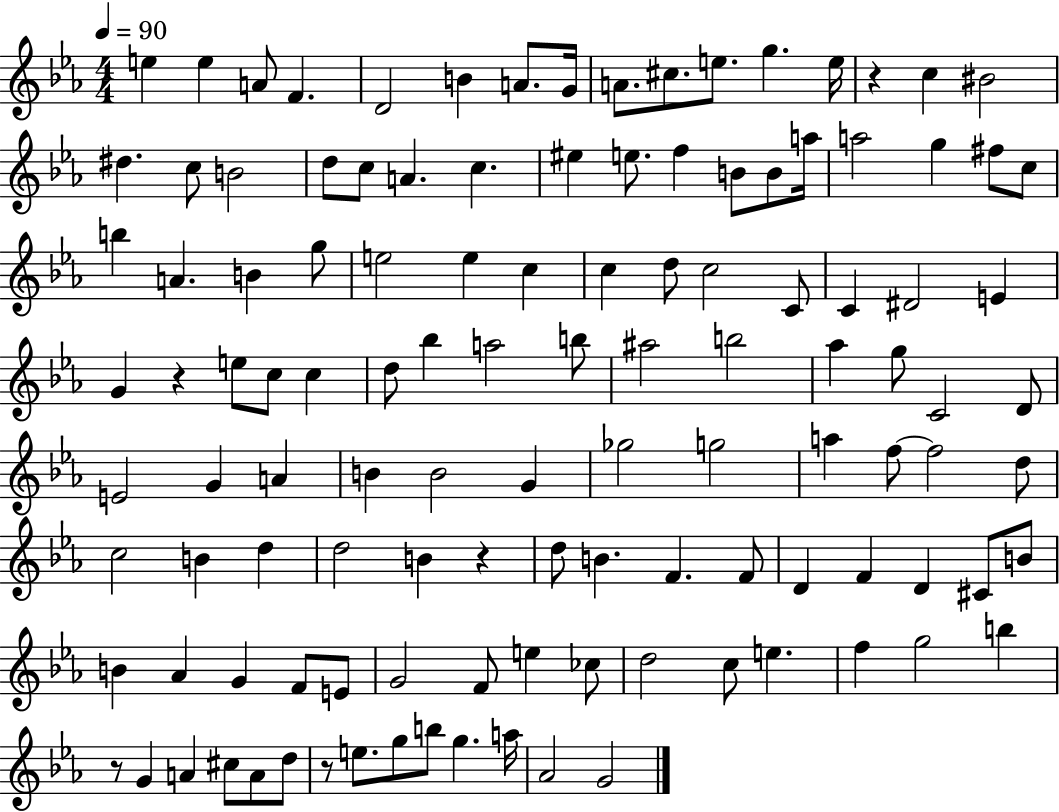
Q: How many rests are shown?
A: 5